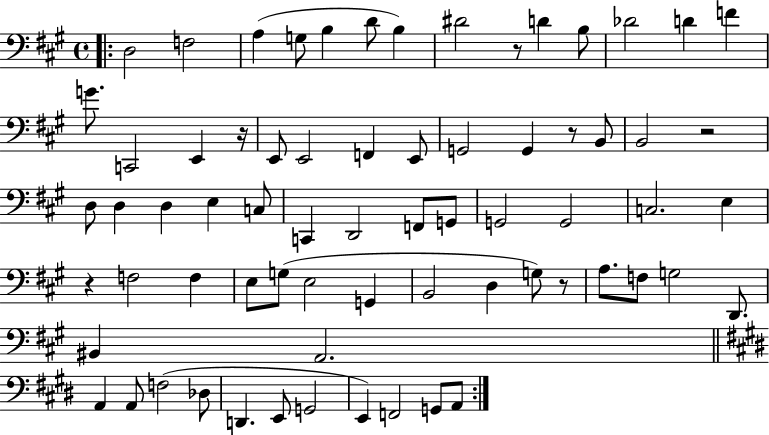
X:1
T:
M:C
L:1/8
K:A clef=bass
|: D,4 =F,4 | (A,2 =G, B,2 D B,2) | ^D4 z =D2 B, | _D4 =D2 =F2 |
=G3/2 =C,,4 E,,2 z/2 | E,, E,,4 =F,,2 E,, | =G,,4 =G,,2 z B,, | B,,4 z4 |
D, D,2 D,2 E,2 =C, | =C,,2 D,,4 =F,, =G,, | =G,,4 =G,,4 | =C,6 E,2 |
z2 =F,4 =F,2 | E, (=G, E,4 =G,,2 | B,,4 D,2 =G,) z | A,3/2 =F, =G,4 D,,3/2 |
^B,,2 A,,6 ||
K:E clef=bass
A,,2 A,, (=F,4 _D, | =D,,3 E,, =G,,4 | E,,2) =F,,4 =G,, A,, :|